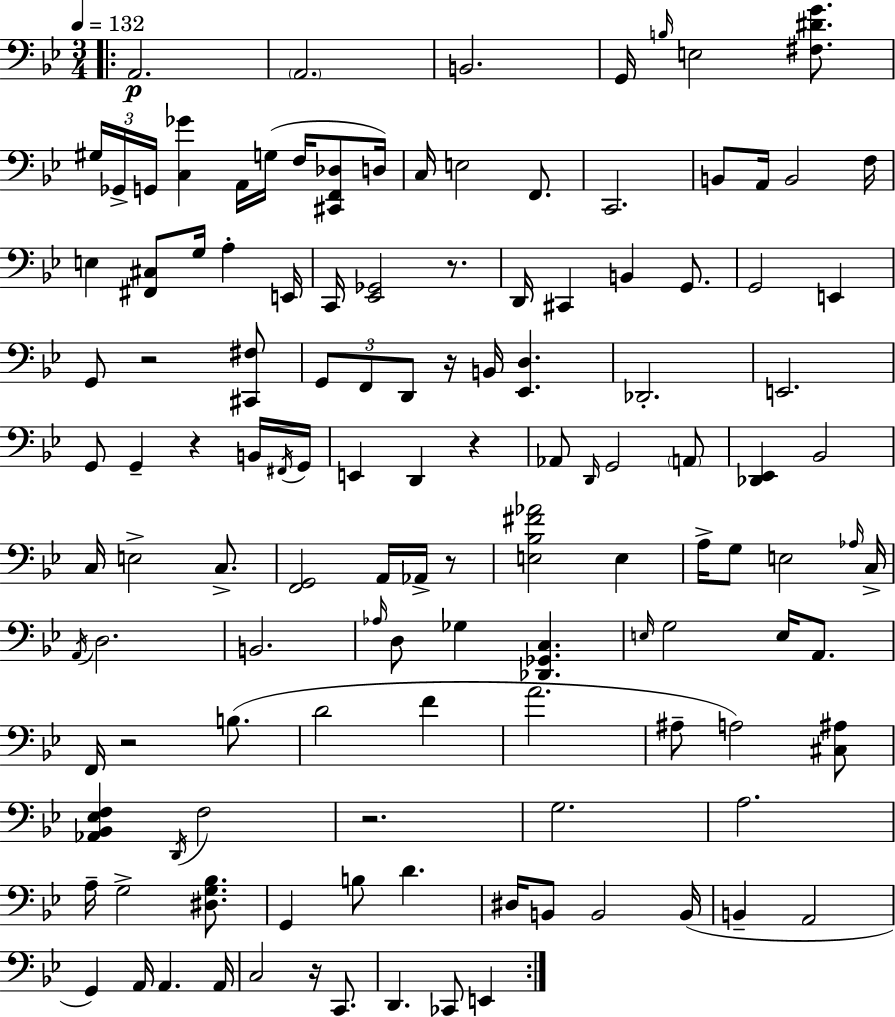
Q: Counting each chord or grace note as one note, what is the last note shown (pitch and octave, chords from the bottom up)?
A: E2